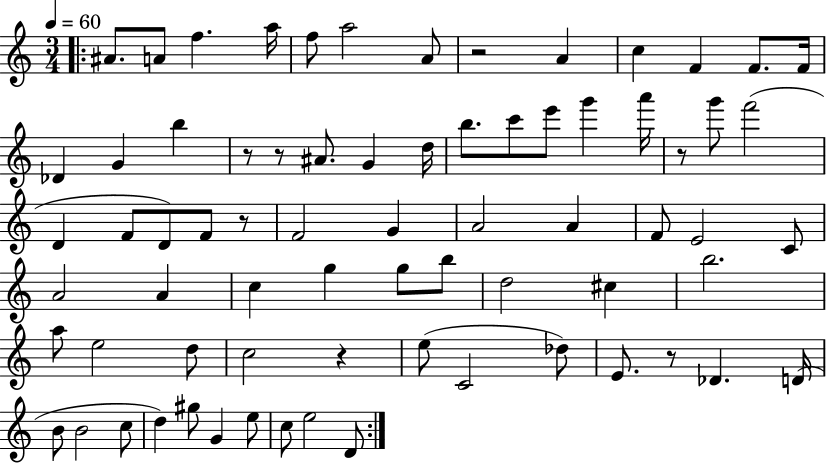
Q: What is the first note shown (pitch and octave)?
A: A#4